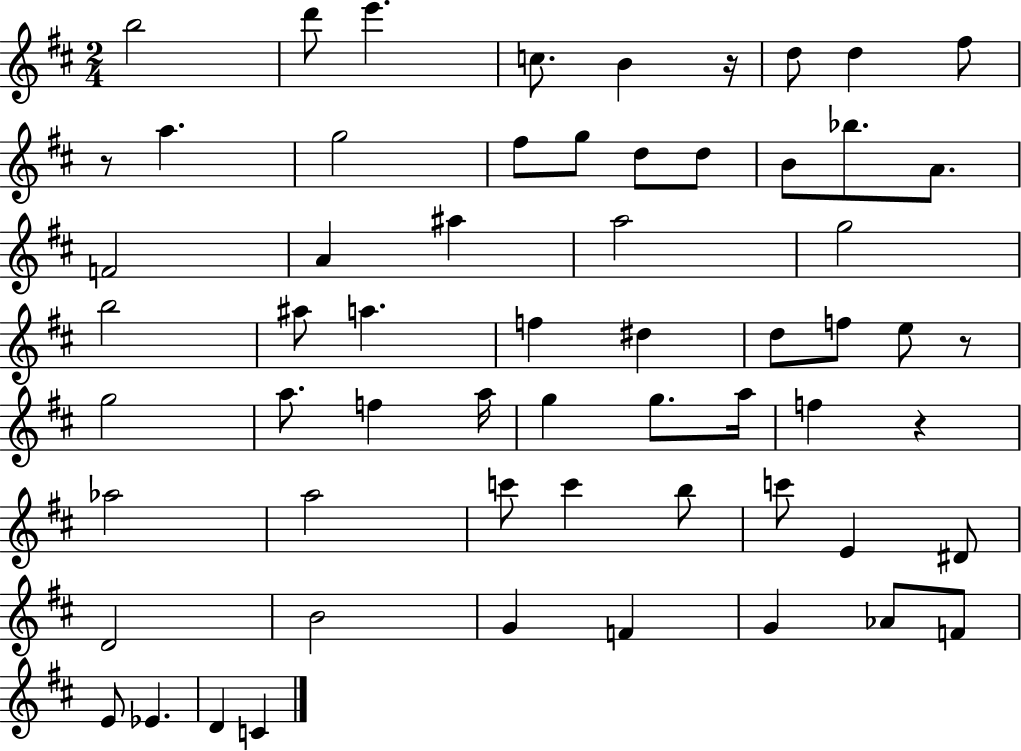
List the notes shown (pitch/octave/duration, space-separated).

B5/h D6/e E6/q. C5/e. B4/q R/s D5/e D5/q F#5/e R/e A5/q. G5/h F#5/e G5/e D5/e D5/e B4/e Bb5/e. A4/e. F4/h A4/q A#5/q A5/h G5/h B5/h A#5/e A5/q. F5/q D#5/q D5/e F5/e E5/e R/e G5/h A5/e. F5/q A5/s G5/q G5/e. A5/s F5/q R/q Ab5/h A5/h C6/e C6/q B5/e C6/e E4/q D#4/e D4/h B4/h G4/q F4/q G4/q Ab4/e F4/e E4/e Eb4/q. D4/q C4/q